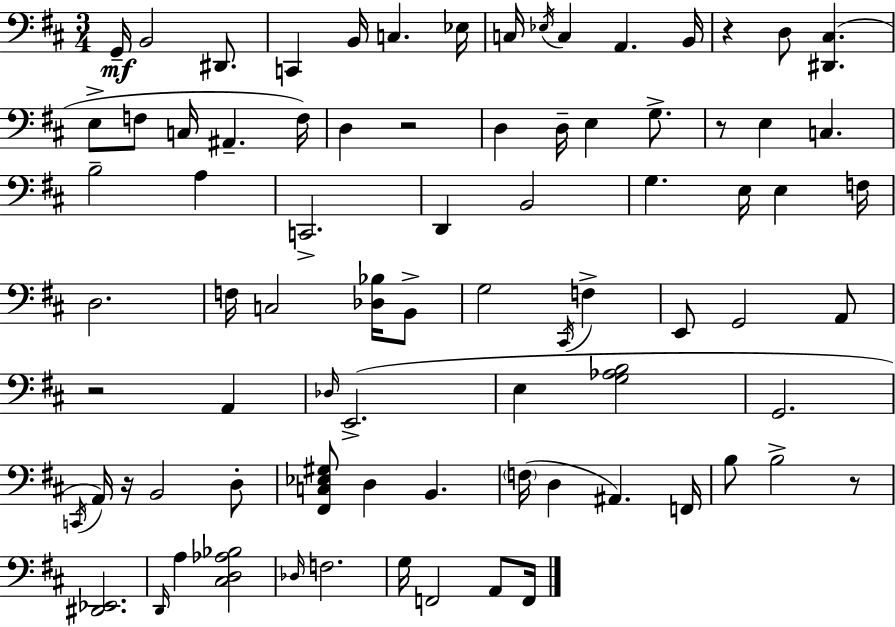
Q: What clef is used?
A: bass